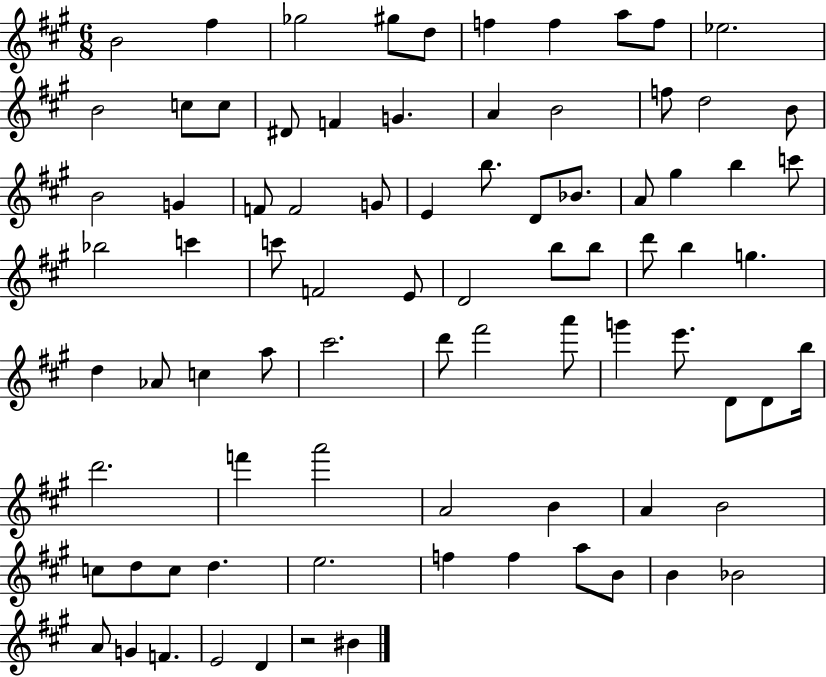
B4/h F#5/q Gb5/h G#5/e D5/e F5/q F5/q A5/e F5/e Eb5/h. B4/h C5/e C5/e D#4/e F4/q G4/q. A4/q B4/h F5/e D5/h B4/e B4/h G4/q F4/e F4/h G4/e E4/q B5/e. D4/e Bb4/e. A4/e G#5/q B5/q C6/e Bb5/h C6/q C6/e F4/h E4/e D4/h B5/e B5/e D6/e B5/q G5/q. D5/q Ab4/e C5/q A5/e C#6/h. D6/e F#6/h A6/e G6/q E6/e. D4/e D4/e B5/s D6/h. F6/q A6/h A4/h B4/q A4/q B4/h C5/e D5/e C5/e D5/q. E5/h. F5/q F5/q A5/e B4/e B4/q Bb4/h A4/e G4/q F4/q. E4/h D4/q R/h B#4/q